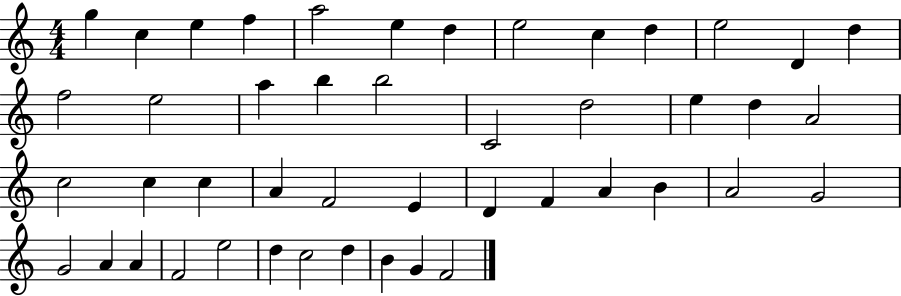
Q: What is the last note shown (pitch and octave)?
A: F4